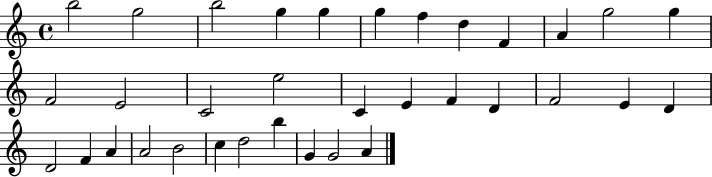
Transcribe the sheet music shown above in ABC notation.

X:1
T:
M:C
L:1/8
K:C
b4 g4 | b4 g2 g2 | g2 f2 d2 F2 | A2 g4 g2 |
F4 E4 | C4 e4 | C2 E2 F2 D2 | F4 E2 D2 |
D4 F2 A2 | A4 B4 | c2 d4 b2 | G2 G4 A2 |]